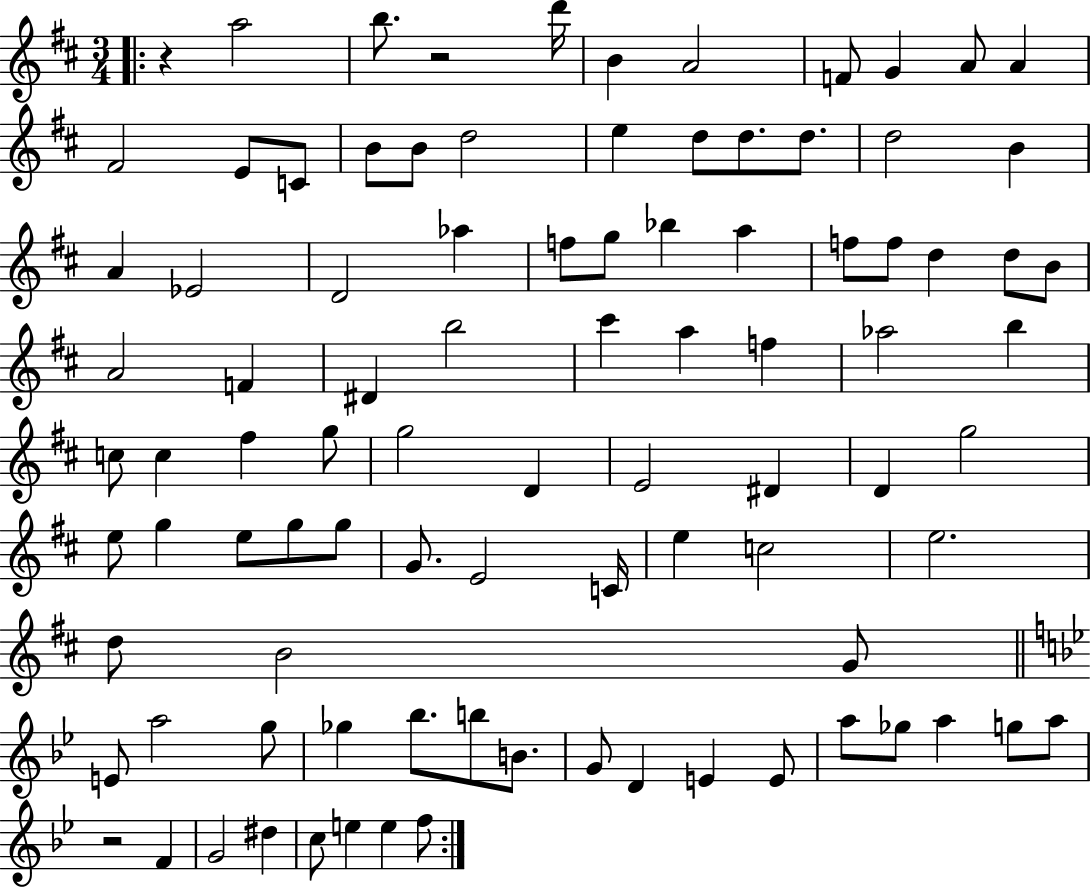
R/q A5/h B5/e. R/h D6/s B4/q A4/h F4/e G4/q A4/e A4/q F#4/h E4/e C4/e B4/e B4/e D5/h E5/q D5/e D5/e. D5/e. D5/h B4/q A4/q Eb4/h D4/h Ab5/q F5/e G5/e Bb5/q A5/q F5/e F5/e D5/q D5/e B4/e A4/h F4/q D#4/q B5/h C#6/q A5/q F5/q Ab5/h B5/q C5/e C5/q F#5/q G5/e G5/h D4/q E4/h D#4/q D4/q G5/h E5/e G5/q E5/e G5/e G5/e G4/e. E4/h C4/s E5/q C5/h E5/h. D5/e B4/h G4/e E4/e A5/h G5/e Gb5/q Bb5/e. B5/e B4/e. G4/e D4/q E4/q E4/e A5/e Gb5/e A5/q G5/e A5/e R/h F4/q G4/h D#5/q C5/e E5/q E5/q F5/e